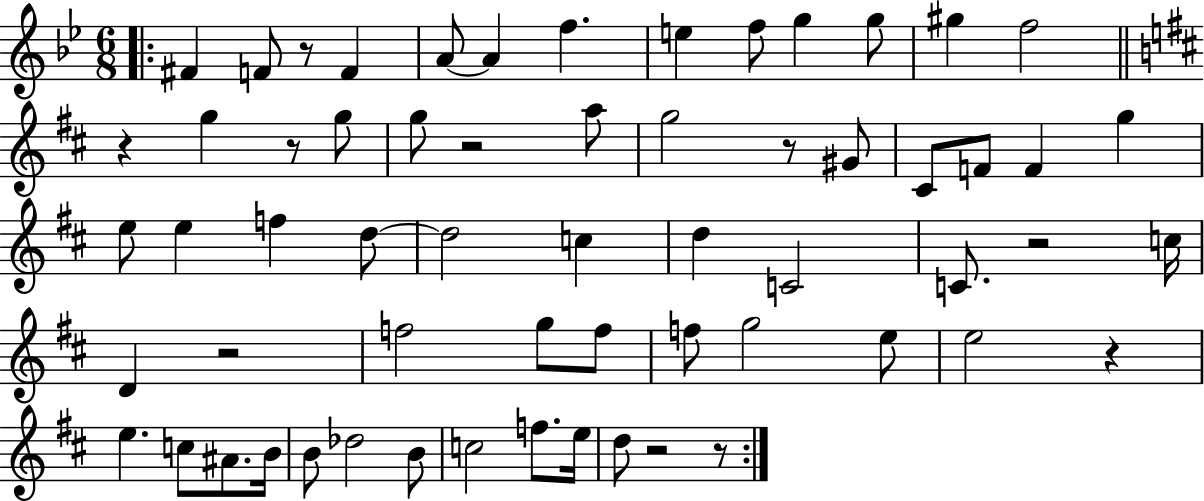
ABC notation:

X:1
T:
M:6/8
L:1/8
K:Bb
|: ^F2 =F z =F2 | A- A2 f3 | =e2 f g2 g | ^g2 f4 ||
K:D
z2 g2 z g | g z4 a | g4 z ^G | C =F =F2 g2 |
e e2 =f2 d- | d4 =c2 | d2 =C4 | =C3/2 z4 =c/2 |
D2 z4 | =f4 g =f | =f g4 e | e4 z2 |
e3 =c ^A3/2 B/2 | B _d4 B | =c4 =f3/2 e/2 | d z4 z :|